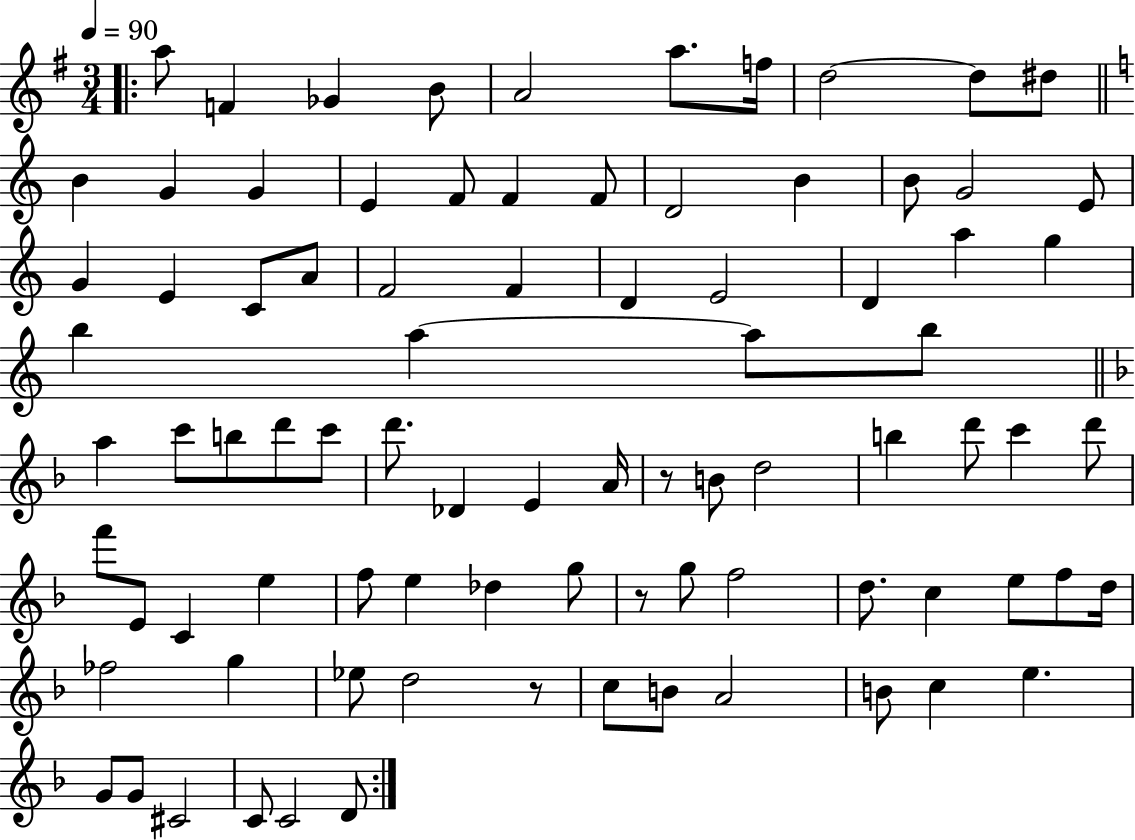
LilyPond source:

{
  \clef treble
  \numericTimeSignature
  \time 3/4
  \key g \major
  \tempo 4 = 90
  \repeat volta 2 { \bar ".|:" a''8 f'4 ges'4 b'8 | a'2 a''8. f''16 | d''2~ d''8 dis''8 | \bar "||" \break \key c \major b'4 g'4 g'4 | e'4 f'8 f'4 f'8 | d'2 b'4 | b'8 g'2 e'8 | \break g'4 e'4 c'8 a'8 | f'2 f'4 | d'4 e'2 | d'4 a''4 g''4 | \break b''4 a''4~ a''8 b''8 | \bar "||" \break \key f \major a''4 c'''8 b''8 d'''8 c'''8 | d'''8. des'4 e'4 a'16 | r8 b'8 d''2 | b''4 d'''8 c'''4 d'''8 | \break f'''8 e'8 c'4 e''4 | f''8 e''4 des''4 g''8 | r8 g''8 f''2 | d''8. c''4 e''8 f''8 d''16 | \break fes''2 g''4 | ees''8 d''2 r8 | c''8 b'8 a'2 | b'8 c''4 e''4. | \break g'8 g'8 cis'2 | c'8 c'2 d'8 | }
}